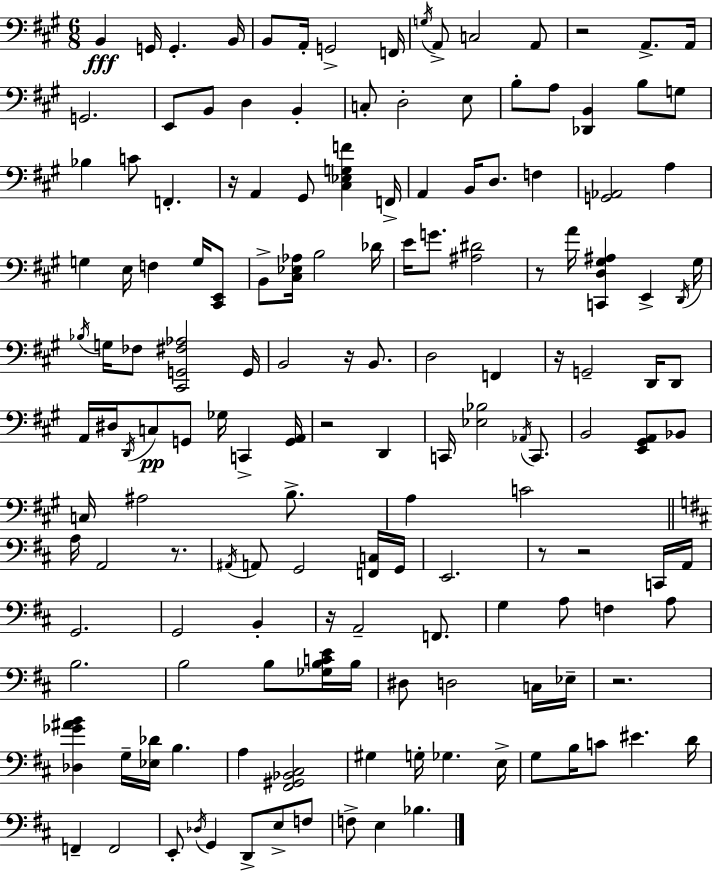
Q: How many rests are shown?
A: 11